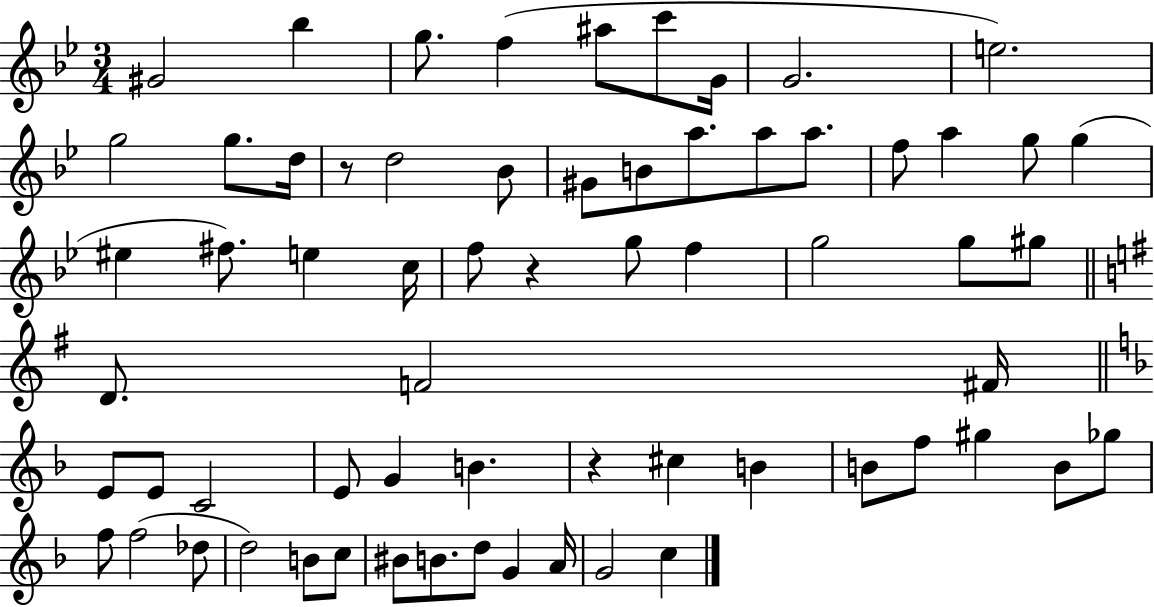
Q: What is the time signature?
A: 3/4